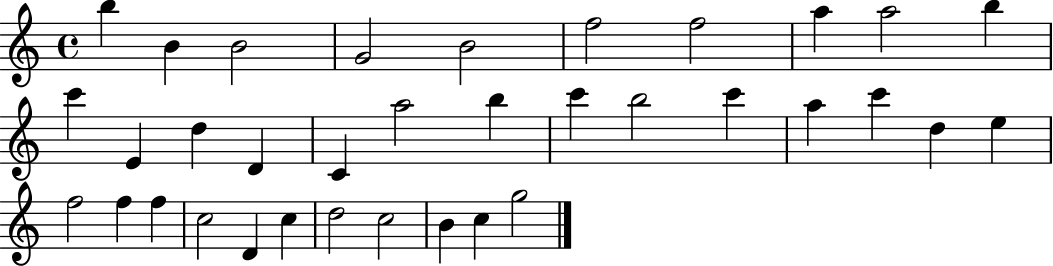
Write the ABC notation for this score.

X:1
T:
M:C
L:1/8
K:C
b2 B2 B4 | G4 B4 | f4 f4 | a2 a4 b2 |
c'2 E2 d2 D2 | C2 a4 b2 | c'2 b4 c'2 | a2 c'2 d2 e2 |
f4 f2 f2 | c4 D2 c2 | d4 c4 | B2 c2 g4 |]